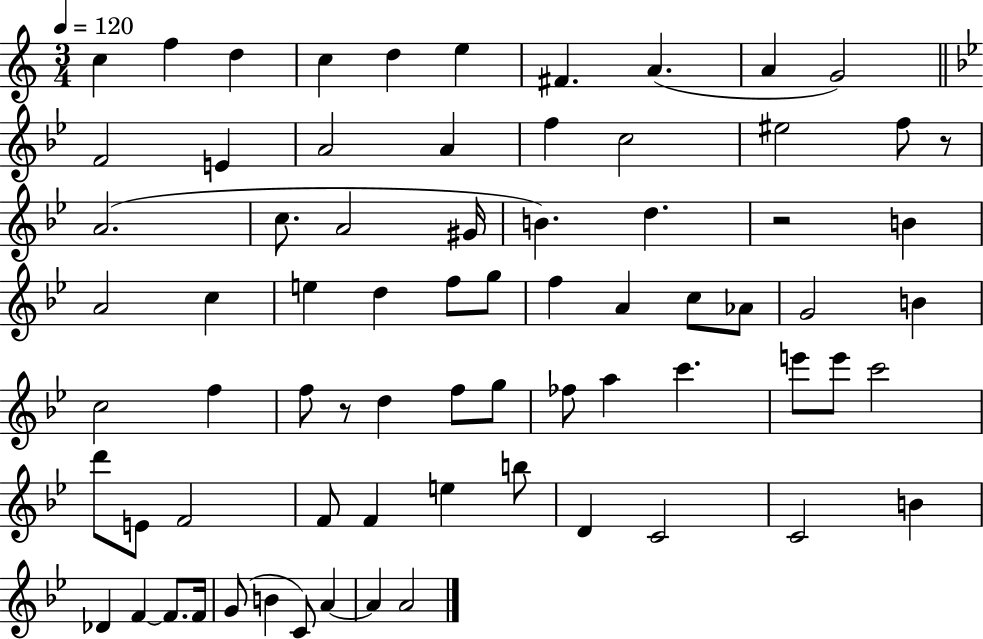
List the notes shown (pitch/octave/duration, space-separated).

C5/q F5/q D5/q C5/q D5/q E5/q F#4/q. A4/q. A4/q G4/h F4/h E4/q A4/h A4/q F5/q C5/h E#5/h F5/e R/e A4/h. C5/e. A4/h G#4/s B4/q. D5/q. R/h B4/q A4/h C5/q E5/q D5/q F5/e G5/e F5/q A4/q C5/e Ab4/e G4/h B4/q C5/h F5/q F5/e R/e D5/q F5/e G5/e Fb5/e A5/q C6/q. E6/e E6/e C6/h D6/e E4/e F4/h F4/e F4/q E5/q B5/e D4/q C4/h C4/h B4/q Db4/q F4/q F4/e. F4/s G4/e B4/q C4/e A4/q A4/q A4/h